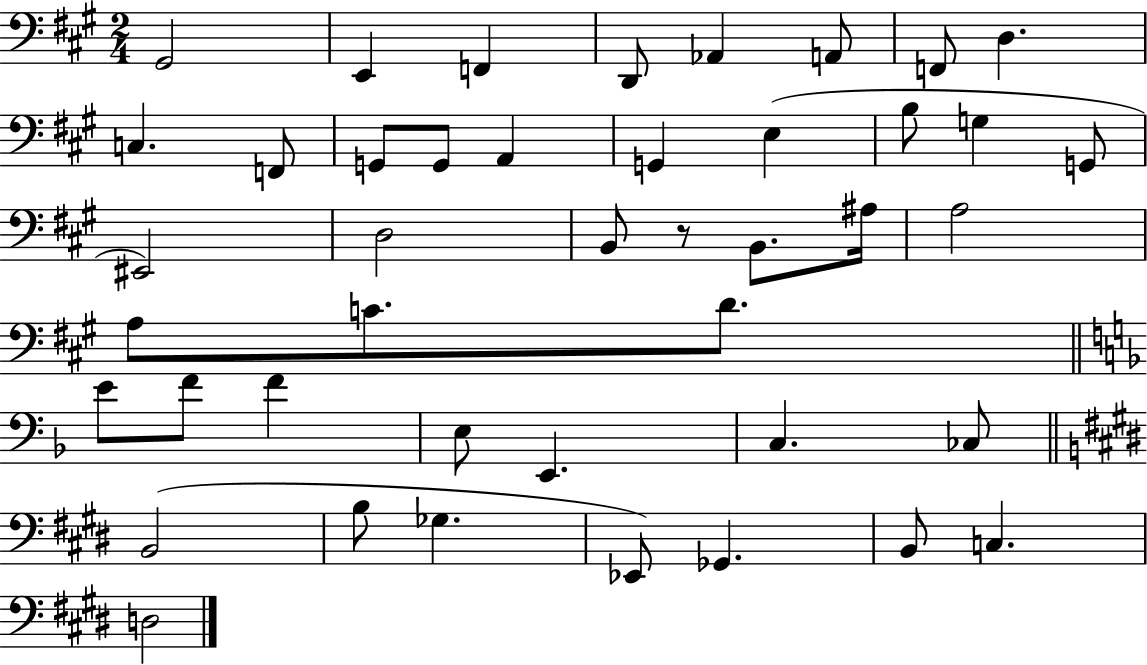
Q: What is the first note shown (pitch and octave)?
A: G#2